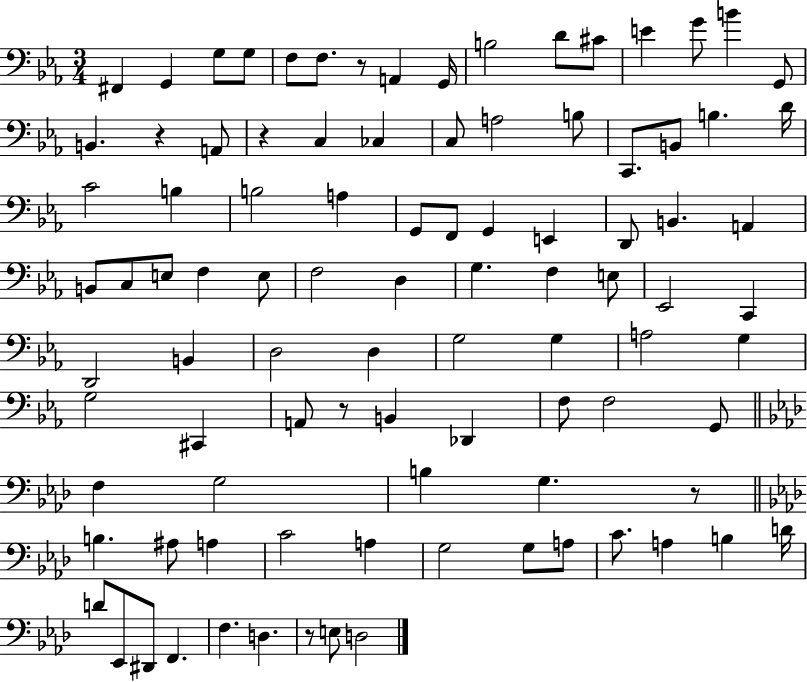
X:1
T:
M:3/4
L:1/8
K:Eb clef=bass
^F,,2 G,,2 G, G, | F, F,3/2 z =A,,2 G,,/2 | =B,4 D ^C | =E2 G =B2 G,, |
=B,,3 z2 =A,, | z2 C,2 _C,2 | C, =A,4 =B, | C,,3/2 =B,, =B,3 D/2 |
C4 =B,2 | =B,4 =A,2 | G,, F,, G,,2 =E,,2 | D,, =B,,3 =A,,2 |
=B,, C, =E, F,2 =E, | F,4 D,2 | G,3 F,2 =E, | E,,4 C,,2 |
D,,4 =B,,2 | D,4 D,2 | G,4 G,2 | =A,4 G,2 |
G,4 ^C,,2 | =A,, z =B,,2 _D,,2 | F, F,4 G,, ||
K:Fm clef=bass
F,2 G,4 | =B,2 G,3 z ||
K:Fm clef=bass
=B,3 ^A, =A,2 | C4 =A,2 | G,4 G, =A, | C3/2 =A,2 =B,2 =D/2 |
=D E,, ^D,, F,,3 | F,3 =D,3 | z =E, =D,4 |]